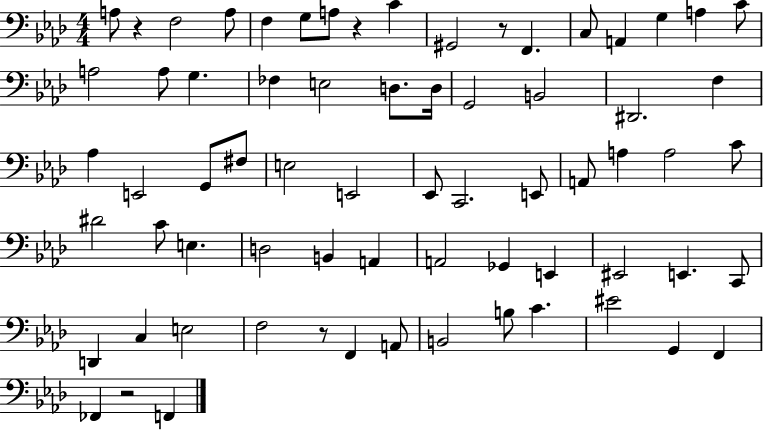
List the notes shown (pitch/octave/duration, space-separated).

A3/e R/q F3/h A3/e F3/q G3/e A3/e R/q C4/q G#2/h R/e F2/q. C3/e A2/q G3/q A3/q C4/e A3/h A3/e G3/q. Fb3/q E3/h D3/e. D3/s G2/h B2/h D#2/h. F3/q Ab3/q E2/h G2/e F#3/e E3/h E2/h Eb2/e C2/h. E2/e A2/e A3/q A3/h C4/e D#4/h C4/e E3/q. D3/h B2/q A2/q A2/h Gb2/q E2/q E#2/h E2/q. C2/e D2/q C3/q E3/h F3/h R/e F2/q A2/e B2/h B3/e C4/q. E#4/h G2/q F2/q Fb2/q R/h F2/q